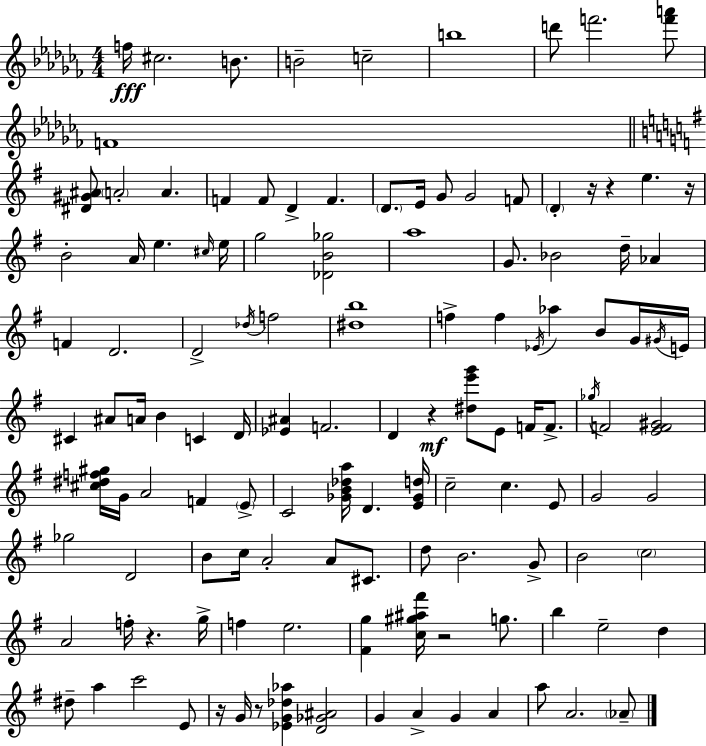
{
  \clef treble
  \numericTimeSignature
  \time 4/4
  \key aes \minor
  f''16\fff cis''2. b'8. | b'2-- c''2-- | b''1 | d'''8 f'''2. <f''' a'''>8 | \break f'1 | \bar "||" \break \key g \major <dis' gis' ais'>8 \parenthesize a'2-. a'4. | f'4 f'8 d'4-> f'4. | \parenthesize d'8. e'16 g'8 g'2 f'8 | \parenthesize d'4-. r16 r4 e''4. r16 | \break b'2-. a'16 e''4. \grace { cis''16 } e''16 | g''2 <des' b' ges''>2 | a''1 | g'8. bes'2 d''16-- aes'4 | \break f'4 d'2. | d'2-> \acciaccatura { des''16 } f''2 | <dis'' b''>1 | f''4-> f''4 \acciaccatura { ees'16 } aes''4 b'8 g'16 \acciaccatura { gis'16 } e'16 | \break cis'4 ais'8 a'16 b'4 c'4 d'16 | <ees' ais'>4 f'2. | d'4 r4\mf <dis'' e''' g'''>8 e'8 f'16 f'8.-> | \acciaccatura { ges''16 } f'2 <e' f' gis'>2 | \break <cis'' dis'' f'' gis''>16 g'16 a'2 f'4 \parenthesize e'8-> | c'2 <ges' b' des'' a''>16 d'4. <e' ges' d''>16 | c''2-- c''4. e'8 | g'2 g'2 | \break ges''2 d'2 | b'8 c''16 a'2-. a'8 cis'8. | d''8 b'2. g'8-> | b'2 \parenthesize c''2 | \break a'2 f''16-. r4. g''16-> | f''4 e''2. | <fis' g''>4 <c'' gis'' ais'' fis'''>16 r2 g''8. | b''4 e''2-- d''4 | \break dis''8-- a''4 c'''2 e'8 | r16 g'16 r8 <ees' g' des'' aes''>4 <d' ges' ais'>2 | g'4 a'4-> g'4 a'4 | a''8 a'2. \parenthesize aes'8-- | \break \bar "|."
}